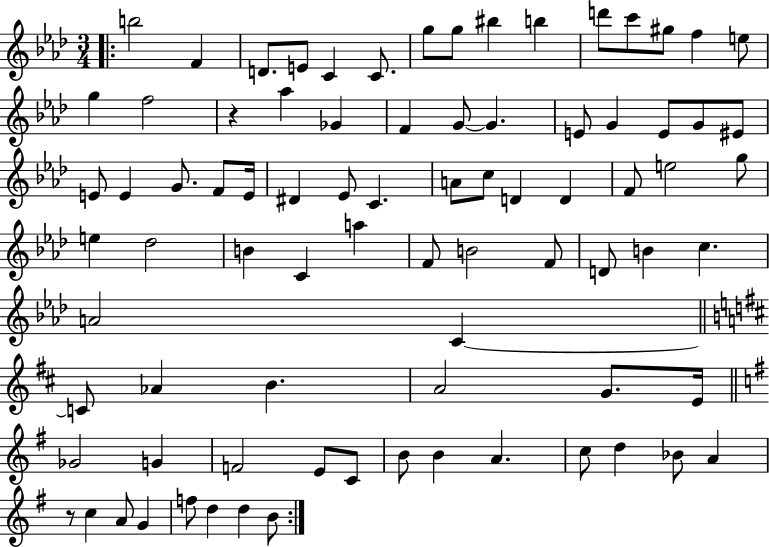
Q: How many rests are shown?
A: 2